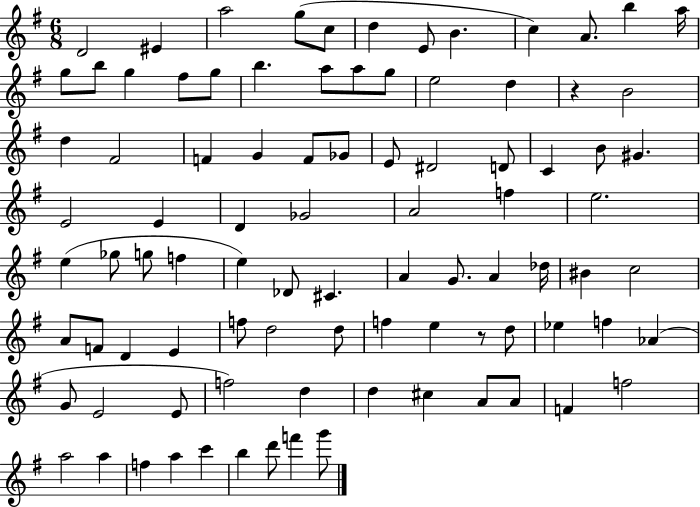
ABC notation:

X:1
T:
M:6/8
L:1/8
K:G
D4 ^E2 | a4 (g c | d2 E B3 | c2) A3/2 b2 a/2 |
g b g2 f g | b3 a a g | e4 d2 | z2 B4 |
d2 F4 | =F2 G2 =F _G | E ^D4 =D | C2 B ^G3 |
E4 E2 | D2 _G4 | A4 =f2 | e6 |
(e2 _g =g =f2 | e2) _D ^C3 | A2 G3/2 A2 _d/2 | ^B2 c4 |
A =F D2 E2 | =f d4 d | =f2 e2 z d | _e2 =f2 (_A2 |
G E4 E | =f4) d2 | d2 ^c2 A A | =F2 =f4 |
a4 a2 | =f2 a2 c'2 | b2 d' =f'2 g' |]